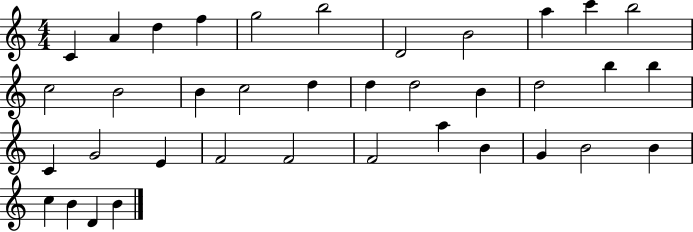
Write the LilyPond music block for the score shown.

{
  \clef treble
  \numericTimeSignature
  \time 4/4
  \key c \major
  c'4 a'4 d''4 f''4 | g''2 b''2 | d'2 b'2 | a''4 c'''4 b''2 | \break c''2 b'2 | b'4 c''2 d''4 | d''4 d''2 b'4 | d''2 b''4 b''4 | \break c'4 g'2 e'4 | f'2 f'2 | f'2 a''4 b'4 | g'4 b'2 b'4 | \break c''4 b'4 d'4 b'4 | \bar "|."
}